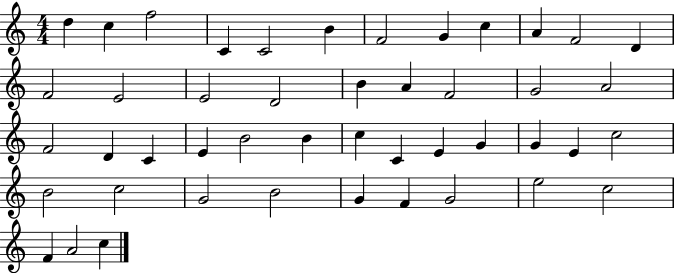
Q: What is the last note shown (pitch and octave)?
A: C5